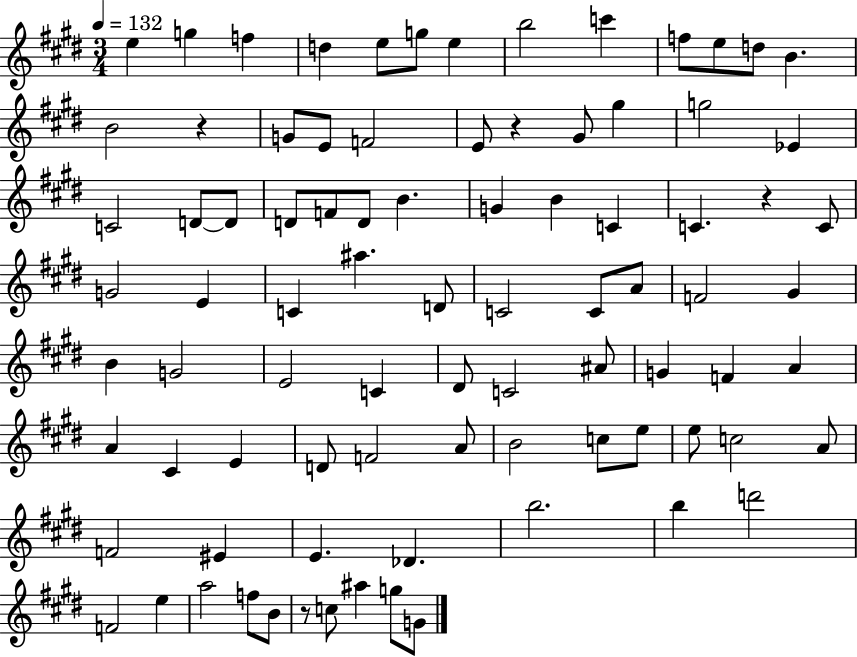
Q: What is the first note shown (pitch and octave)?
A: E5